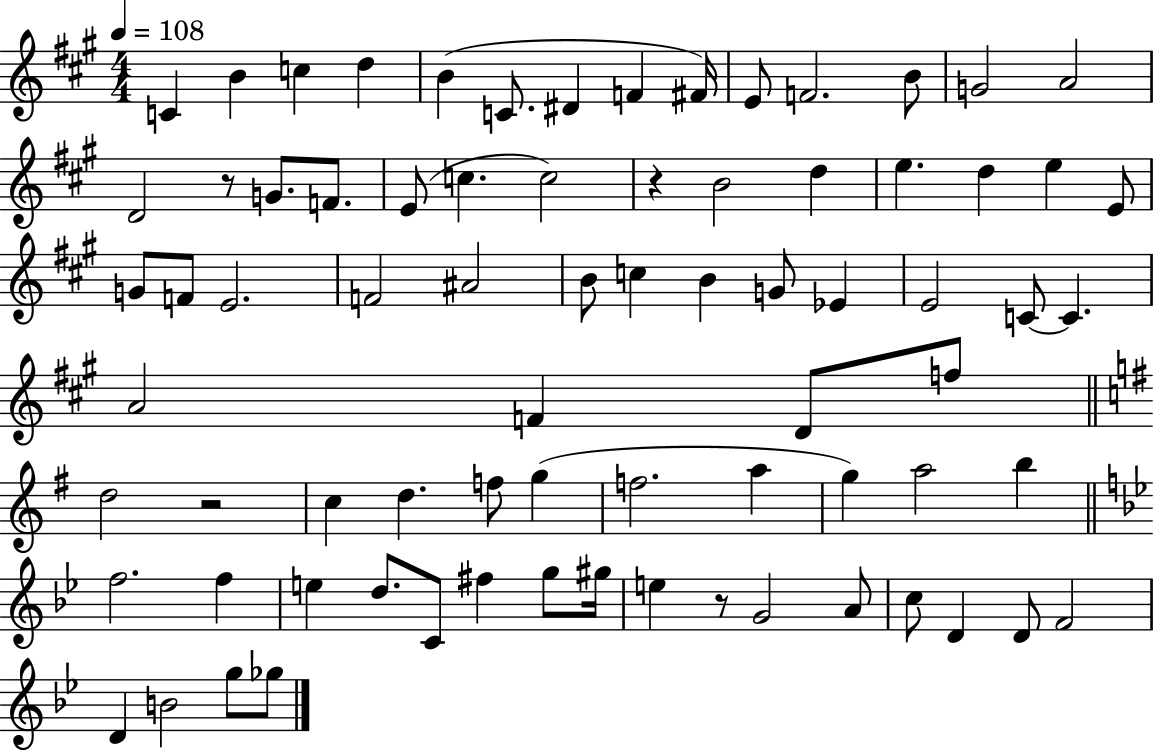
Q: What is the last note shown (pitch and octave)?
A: Gb5